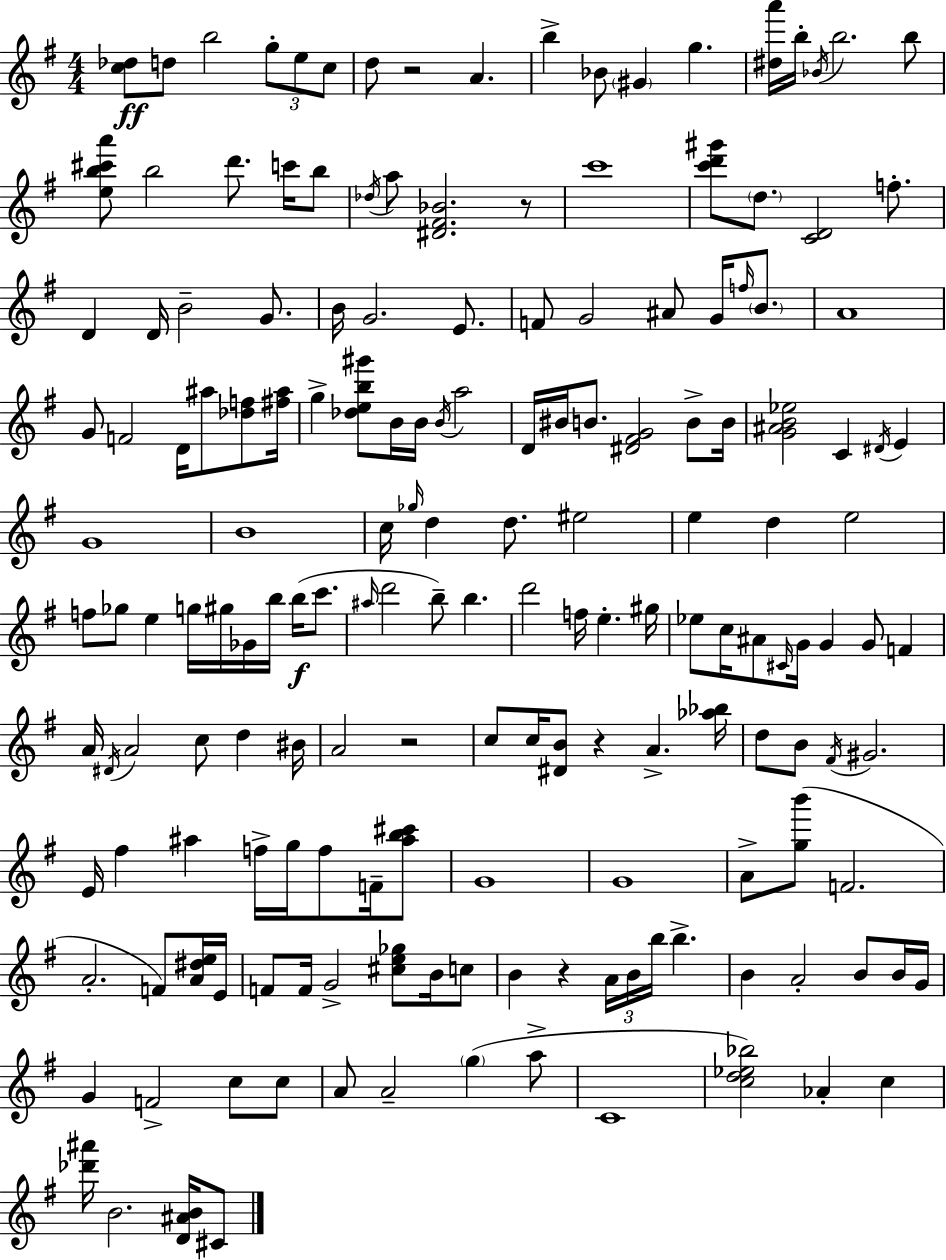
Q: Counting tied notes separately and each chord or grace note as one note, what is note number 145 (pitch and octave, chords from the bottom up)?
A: B5